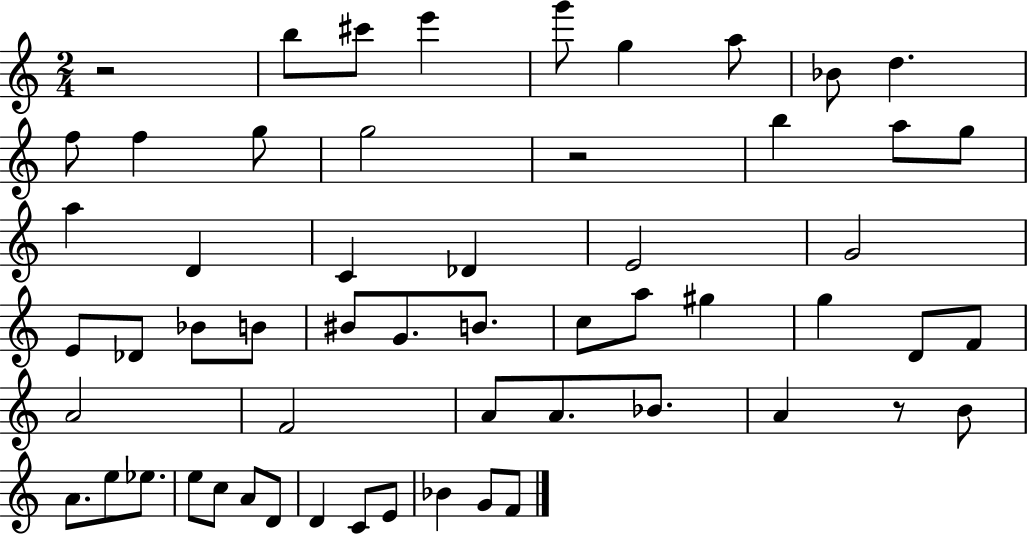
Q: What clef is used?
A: treble